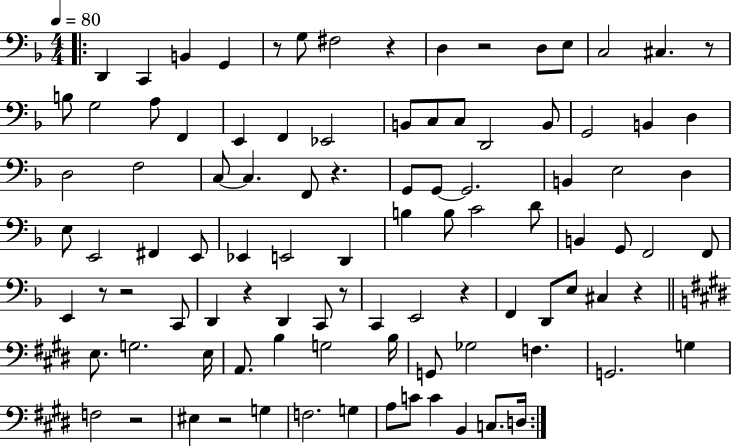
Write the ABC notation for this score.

X:1
T:
M:4/4
L:1/8
Q:1/4=80
K:F clef=bass
|: D,,2 C,,2 =B,,2 G,,2 | z G, ^F,4 z2 | D,2 z4 D, E, | C,4 ^C,3 z |
=B, G,4 A, F,,2 | E,,2 F,,2 _E,,4 | =B,, C, C, D,,4 =B,, | G,,4 =B,,2 D,2 |
D,4 F,4 | C,- C,3 F,, z3 | G,, G,,- G,,6 | =B,,2 E,4 D,2 |
E, E,,4 ^F,,2 E,, | _E,,2 =E,,4 D,,2 | =B,2 =B, C4 D | =B,,2 G,, F,,4 F,, |
E,,2 z z4 C,, | D,,2 z2 D,,2 C,, z | C,,2 E,,4 z2 | F,,2 D,, E, ^C,2 z2 ||
K:E clef=bass
E,3/2 =G,6 E,/2 | A,,3/2 B,2 =G,4 B,/2 | =G,, _G,4 =F,3 | =G,,6 =G,2 |
=F,4 z4 | ^E,2 z4 =G,2 | =F,6 =G,2 | A, =C =C2 B,,2 =C,3/2 =D,/2 :|